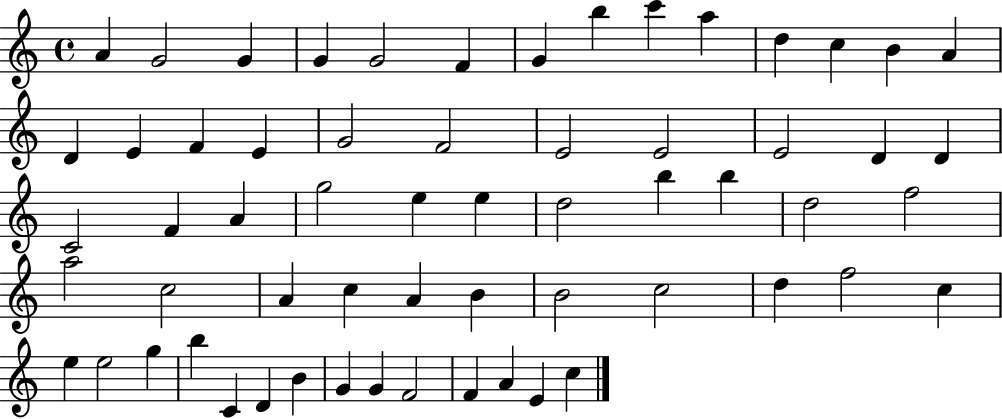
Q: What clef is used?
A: treble